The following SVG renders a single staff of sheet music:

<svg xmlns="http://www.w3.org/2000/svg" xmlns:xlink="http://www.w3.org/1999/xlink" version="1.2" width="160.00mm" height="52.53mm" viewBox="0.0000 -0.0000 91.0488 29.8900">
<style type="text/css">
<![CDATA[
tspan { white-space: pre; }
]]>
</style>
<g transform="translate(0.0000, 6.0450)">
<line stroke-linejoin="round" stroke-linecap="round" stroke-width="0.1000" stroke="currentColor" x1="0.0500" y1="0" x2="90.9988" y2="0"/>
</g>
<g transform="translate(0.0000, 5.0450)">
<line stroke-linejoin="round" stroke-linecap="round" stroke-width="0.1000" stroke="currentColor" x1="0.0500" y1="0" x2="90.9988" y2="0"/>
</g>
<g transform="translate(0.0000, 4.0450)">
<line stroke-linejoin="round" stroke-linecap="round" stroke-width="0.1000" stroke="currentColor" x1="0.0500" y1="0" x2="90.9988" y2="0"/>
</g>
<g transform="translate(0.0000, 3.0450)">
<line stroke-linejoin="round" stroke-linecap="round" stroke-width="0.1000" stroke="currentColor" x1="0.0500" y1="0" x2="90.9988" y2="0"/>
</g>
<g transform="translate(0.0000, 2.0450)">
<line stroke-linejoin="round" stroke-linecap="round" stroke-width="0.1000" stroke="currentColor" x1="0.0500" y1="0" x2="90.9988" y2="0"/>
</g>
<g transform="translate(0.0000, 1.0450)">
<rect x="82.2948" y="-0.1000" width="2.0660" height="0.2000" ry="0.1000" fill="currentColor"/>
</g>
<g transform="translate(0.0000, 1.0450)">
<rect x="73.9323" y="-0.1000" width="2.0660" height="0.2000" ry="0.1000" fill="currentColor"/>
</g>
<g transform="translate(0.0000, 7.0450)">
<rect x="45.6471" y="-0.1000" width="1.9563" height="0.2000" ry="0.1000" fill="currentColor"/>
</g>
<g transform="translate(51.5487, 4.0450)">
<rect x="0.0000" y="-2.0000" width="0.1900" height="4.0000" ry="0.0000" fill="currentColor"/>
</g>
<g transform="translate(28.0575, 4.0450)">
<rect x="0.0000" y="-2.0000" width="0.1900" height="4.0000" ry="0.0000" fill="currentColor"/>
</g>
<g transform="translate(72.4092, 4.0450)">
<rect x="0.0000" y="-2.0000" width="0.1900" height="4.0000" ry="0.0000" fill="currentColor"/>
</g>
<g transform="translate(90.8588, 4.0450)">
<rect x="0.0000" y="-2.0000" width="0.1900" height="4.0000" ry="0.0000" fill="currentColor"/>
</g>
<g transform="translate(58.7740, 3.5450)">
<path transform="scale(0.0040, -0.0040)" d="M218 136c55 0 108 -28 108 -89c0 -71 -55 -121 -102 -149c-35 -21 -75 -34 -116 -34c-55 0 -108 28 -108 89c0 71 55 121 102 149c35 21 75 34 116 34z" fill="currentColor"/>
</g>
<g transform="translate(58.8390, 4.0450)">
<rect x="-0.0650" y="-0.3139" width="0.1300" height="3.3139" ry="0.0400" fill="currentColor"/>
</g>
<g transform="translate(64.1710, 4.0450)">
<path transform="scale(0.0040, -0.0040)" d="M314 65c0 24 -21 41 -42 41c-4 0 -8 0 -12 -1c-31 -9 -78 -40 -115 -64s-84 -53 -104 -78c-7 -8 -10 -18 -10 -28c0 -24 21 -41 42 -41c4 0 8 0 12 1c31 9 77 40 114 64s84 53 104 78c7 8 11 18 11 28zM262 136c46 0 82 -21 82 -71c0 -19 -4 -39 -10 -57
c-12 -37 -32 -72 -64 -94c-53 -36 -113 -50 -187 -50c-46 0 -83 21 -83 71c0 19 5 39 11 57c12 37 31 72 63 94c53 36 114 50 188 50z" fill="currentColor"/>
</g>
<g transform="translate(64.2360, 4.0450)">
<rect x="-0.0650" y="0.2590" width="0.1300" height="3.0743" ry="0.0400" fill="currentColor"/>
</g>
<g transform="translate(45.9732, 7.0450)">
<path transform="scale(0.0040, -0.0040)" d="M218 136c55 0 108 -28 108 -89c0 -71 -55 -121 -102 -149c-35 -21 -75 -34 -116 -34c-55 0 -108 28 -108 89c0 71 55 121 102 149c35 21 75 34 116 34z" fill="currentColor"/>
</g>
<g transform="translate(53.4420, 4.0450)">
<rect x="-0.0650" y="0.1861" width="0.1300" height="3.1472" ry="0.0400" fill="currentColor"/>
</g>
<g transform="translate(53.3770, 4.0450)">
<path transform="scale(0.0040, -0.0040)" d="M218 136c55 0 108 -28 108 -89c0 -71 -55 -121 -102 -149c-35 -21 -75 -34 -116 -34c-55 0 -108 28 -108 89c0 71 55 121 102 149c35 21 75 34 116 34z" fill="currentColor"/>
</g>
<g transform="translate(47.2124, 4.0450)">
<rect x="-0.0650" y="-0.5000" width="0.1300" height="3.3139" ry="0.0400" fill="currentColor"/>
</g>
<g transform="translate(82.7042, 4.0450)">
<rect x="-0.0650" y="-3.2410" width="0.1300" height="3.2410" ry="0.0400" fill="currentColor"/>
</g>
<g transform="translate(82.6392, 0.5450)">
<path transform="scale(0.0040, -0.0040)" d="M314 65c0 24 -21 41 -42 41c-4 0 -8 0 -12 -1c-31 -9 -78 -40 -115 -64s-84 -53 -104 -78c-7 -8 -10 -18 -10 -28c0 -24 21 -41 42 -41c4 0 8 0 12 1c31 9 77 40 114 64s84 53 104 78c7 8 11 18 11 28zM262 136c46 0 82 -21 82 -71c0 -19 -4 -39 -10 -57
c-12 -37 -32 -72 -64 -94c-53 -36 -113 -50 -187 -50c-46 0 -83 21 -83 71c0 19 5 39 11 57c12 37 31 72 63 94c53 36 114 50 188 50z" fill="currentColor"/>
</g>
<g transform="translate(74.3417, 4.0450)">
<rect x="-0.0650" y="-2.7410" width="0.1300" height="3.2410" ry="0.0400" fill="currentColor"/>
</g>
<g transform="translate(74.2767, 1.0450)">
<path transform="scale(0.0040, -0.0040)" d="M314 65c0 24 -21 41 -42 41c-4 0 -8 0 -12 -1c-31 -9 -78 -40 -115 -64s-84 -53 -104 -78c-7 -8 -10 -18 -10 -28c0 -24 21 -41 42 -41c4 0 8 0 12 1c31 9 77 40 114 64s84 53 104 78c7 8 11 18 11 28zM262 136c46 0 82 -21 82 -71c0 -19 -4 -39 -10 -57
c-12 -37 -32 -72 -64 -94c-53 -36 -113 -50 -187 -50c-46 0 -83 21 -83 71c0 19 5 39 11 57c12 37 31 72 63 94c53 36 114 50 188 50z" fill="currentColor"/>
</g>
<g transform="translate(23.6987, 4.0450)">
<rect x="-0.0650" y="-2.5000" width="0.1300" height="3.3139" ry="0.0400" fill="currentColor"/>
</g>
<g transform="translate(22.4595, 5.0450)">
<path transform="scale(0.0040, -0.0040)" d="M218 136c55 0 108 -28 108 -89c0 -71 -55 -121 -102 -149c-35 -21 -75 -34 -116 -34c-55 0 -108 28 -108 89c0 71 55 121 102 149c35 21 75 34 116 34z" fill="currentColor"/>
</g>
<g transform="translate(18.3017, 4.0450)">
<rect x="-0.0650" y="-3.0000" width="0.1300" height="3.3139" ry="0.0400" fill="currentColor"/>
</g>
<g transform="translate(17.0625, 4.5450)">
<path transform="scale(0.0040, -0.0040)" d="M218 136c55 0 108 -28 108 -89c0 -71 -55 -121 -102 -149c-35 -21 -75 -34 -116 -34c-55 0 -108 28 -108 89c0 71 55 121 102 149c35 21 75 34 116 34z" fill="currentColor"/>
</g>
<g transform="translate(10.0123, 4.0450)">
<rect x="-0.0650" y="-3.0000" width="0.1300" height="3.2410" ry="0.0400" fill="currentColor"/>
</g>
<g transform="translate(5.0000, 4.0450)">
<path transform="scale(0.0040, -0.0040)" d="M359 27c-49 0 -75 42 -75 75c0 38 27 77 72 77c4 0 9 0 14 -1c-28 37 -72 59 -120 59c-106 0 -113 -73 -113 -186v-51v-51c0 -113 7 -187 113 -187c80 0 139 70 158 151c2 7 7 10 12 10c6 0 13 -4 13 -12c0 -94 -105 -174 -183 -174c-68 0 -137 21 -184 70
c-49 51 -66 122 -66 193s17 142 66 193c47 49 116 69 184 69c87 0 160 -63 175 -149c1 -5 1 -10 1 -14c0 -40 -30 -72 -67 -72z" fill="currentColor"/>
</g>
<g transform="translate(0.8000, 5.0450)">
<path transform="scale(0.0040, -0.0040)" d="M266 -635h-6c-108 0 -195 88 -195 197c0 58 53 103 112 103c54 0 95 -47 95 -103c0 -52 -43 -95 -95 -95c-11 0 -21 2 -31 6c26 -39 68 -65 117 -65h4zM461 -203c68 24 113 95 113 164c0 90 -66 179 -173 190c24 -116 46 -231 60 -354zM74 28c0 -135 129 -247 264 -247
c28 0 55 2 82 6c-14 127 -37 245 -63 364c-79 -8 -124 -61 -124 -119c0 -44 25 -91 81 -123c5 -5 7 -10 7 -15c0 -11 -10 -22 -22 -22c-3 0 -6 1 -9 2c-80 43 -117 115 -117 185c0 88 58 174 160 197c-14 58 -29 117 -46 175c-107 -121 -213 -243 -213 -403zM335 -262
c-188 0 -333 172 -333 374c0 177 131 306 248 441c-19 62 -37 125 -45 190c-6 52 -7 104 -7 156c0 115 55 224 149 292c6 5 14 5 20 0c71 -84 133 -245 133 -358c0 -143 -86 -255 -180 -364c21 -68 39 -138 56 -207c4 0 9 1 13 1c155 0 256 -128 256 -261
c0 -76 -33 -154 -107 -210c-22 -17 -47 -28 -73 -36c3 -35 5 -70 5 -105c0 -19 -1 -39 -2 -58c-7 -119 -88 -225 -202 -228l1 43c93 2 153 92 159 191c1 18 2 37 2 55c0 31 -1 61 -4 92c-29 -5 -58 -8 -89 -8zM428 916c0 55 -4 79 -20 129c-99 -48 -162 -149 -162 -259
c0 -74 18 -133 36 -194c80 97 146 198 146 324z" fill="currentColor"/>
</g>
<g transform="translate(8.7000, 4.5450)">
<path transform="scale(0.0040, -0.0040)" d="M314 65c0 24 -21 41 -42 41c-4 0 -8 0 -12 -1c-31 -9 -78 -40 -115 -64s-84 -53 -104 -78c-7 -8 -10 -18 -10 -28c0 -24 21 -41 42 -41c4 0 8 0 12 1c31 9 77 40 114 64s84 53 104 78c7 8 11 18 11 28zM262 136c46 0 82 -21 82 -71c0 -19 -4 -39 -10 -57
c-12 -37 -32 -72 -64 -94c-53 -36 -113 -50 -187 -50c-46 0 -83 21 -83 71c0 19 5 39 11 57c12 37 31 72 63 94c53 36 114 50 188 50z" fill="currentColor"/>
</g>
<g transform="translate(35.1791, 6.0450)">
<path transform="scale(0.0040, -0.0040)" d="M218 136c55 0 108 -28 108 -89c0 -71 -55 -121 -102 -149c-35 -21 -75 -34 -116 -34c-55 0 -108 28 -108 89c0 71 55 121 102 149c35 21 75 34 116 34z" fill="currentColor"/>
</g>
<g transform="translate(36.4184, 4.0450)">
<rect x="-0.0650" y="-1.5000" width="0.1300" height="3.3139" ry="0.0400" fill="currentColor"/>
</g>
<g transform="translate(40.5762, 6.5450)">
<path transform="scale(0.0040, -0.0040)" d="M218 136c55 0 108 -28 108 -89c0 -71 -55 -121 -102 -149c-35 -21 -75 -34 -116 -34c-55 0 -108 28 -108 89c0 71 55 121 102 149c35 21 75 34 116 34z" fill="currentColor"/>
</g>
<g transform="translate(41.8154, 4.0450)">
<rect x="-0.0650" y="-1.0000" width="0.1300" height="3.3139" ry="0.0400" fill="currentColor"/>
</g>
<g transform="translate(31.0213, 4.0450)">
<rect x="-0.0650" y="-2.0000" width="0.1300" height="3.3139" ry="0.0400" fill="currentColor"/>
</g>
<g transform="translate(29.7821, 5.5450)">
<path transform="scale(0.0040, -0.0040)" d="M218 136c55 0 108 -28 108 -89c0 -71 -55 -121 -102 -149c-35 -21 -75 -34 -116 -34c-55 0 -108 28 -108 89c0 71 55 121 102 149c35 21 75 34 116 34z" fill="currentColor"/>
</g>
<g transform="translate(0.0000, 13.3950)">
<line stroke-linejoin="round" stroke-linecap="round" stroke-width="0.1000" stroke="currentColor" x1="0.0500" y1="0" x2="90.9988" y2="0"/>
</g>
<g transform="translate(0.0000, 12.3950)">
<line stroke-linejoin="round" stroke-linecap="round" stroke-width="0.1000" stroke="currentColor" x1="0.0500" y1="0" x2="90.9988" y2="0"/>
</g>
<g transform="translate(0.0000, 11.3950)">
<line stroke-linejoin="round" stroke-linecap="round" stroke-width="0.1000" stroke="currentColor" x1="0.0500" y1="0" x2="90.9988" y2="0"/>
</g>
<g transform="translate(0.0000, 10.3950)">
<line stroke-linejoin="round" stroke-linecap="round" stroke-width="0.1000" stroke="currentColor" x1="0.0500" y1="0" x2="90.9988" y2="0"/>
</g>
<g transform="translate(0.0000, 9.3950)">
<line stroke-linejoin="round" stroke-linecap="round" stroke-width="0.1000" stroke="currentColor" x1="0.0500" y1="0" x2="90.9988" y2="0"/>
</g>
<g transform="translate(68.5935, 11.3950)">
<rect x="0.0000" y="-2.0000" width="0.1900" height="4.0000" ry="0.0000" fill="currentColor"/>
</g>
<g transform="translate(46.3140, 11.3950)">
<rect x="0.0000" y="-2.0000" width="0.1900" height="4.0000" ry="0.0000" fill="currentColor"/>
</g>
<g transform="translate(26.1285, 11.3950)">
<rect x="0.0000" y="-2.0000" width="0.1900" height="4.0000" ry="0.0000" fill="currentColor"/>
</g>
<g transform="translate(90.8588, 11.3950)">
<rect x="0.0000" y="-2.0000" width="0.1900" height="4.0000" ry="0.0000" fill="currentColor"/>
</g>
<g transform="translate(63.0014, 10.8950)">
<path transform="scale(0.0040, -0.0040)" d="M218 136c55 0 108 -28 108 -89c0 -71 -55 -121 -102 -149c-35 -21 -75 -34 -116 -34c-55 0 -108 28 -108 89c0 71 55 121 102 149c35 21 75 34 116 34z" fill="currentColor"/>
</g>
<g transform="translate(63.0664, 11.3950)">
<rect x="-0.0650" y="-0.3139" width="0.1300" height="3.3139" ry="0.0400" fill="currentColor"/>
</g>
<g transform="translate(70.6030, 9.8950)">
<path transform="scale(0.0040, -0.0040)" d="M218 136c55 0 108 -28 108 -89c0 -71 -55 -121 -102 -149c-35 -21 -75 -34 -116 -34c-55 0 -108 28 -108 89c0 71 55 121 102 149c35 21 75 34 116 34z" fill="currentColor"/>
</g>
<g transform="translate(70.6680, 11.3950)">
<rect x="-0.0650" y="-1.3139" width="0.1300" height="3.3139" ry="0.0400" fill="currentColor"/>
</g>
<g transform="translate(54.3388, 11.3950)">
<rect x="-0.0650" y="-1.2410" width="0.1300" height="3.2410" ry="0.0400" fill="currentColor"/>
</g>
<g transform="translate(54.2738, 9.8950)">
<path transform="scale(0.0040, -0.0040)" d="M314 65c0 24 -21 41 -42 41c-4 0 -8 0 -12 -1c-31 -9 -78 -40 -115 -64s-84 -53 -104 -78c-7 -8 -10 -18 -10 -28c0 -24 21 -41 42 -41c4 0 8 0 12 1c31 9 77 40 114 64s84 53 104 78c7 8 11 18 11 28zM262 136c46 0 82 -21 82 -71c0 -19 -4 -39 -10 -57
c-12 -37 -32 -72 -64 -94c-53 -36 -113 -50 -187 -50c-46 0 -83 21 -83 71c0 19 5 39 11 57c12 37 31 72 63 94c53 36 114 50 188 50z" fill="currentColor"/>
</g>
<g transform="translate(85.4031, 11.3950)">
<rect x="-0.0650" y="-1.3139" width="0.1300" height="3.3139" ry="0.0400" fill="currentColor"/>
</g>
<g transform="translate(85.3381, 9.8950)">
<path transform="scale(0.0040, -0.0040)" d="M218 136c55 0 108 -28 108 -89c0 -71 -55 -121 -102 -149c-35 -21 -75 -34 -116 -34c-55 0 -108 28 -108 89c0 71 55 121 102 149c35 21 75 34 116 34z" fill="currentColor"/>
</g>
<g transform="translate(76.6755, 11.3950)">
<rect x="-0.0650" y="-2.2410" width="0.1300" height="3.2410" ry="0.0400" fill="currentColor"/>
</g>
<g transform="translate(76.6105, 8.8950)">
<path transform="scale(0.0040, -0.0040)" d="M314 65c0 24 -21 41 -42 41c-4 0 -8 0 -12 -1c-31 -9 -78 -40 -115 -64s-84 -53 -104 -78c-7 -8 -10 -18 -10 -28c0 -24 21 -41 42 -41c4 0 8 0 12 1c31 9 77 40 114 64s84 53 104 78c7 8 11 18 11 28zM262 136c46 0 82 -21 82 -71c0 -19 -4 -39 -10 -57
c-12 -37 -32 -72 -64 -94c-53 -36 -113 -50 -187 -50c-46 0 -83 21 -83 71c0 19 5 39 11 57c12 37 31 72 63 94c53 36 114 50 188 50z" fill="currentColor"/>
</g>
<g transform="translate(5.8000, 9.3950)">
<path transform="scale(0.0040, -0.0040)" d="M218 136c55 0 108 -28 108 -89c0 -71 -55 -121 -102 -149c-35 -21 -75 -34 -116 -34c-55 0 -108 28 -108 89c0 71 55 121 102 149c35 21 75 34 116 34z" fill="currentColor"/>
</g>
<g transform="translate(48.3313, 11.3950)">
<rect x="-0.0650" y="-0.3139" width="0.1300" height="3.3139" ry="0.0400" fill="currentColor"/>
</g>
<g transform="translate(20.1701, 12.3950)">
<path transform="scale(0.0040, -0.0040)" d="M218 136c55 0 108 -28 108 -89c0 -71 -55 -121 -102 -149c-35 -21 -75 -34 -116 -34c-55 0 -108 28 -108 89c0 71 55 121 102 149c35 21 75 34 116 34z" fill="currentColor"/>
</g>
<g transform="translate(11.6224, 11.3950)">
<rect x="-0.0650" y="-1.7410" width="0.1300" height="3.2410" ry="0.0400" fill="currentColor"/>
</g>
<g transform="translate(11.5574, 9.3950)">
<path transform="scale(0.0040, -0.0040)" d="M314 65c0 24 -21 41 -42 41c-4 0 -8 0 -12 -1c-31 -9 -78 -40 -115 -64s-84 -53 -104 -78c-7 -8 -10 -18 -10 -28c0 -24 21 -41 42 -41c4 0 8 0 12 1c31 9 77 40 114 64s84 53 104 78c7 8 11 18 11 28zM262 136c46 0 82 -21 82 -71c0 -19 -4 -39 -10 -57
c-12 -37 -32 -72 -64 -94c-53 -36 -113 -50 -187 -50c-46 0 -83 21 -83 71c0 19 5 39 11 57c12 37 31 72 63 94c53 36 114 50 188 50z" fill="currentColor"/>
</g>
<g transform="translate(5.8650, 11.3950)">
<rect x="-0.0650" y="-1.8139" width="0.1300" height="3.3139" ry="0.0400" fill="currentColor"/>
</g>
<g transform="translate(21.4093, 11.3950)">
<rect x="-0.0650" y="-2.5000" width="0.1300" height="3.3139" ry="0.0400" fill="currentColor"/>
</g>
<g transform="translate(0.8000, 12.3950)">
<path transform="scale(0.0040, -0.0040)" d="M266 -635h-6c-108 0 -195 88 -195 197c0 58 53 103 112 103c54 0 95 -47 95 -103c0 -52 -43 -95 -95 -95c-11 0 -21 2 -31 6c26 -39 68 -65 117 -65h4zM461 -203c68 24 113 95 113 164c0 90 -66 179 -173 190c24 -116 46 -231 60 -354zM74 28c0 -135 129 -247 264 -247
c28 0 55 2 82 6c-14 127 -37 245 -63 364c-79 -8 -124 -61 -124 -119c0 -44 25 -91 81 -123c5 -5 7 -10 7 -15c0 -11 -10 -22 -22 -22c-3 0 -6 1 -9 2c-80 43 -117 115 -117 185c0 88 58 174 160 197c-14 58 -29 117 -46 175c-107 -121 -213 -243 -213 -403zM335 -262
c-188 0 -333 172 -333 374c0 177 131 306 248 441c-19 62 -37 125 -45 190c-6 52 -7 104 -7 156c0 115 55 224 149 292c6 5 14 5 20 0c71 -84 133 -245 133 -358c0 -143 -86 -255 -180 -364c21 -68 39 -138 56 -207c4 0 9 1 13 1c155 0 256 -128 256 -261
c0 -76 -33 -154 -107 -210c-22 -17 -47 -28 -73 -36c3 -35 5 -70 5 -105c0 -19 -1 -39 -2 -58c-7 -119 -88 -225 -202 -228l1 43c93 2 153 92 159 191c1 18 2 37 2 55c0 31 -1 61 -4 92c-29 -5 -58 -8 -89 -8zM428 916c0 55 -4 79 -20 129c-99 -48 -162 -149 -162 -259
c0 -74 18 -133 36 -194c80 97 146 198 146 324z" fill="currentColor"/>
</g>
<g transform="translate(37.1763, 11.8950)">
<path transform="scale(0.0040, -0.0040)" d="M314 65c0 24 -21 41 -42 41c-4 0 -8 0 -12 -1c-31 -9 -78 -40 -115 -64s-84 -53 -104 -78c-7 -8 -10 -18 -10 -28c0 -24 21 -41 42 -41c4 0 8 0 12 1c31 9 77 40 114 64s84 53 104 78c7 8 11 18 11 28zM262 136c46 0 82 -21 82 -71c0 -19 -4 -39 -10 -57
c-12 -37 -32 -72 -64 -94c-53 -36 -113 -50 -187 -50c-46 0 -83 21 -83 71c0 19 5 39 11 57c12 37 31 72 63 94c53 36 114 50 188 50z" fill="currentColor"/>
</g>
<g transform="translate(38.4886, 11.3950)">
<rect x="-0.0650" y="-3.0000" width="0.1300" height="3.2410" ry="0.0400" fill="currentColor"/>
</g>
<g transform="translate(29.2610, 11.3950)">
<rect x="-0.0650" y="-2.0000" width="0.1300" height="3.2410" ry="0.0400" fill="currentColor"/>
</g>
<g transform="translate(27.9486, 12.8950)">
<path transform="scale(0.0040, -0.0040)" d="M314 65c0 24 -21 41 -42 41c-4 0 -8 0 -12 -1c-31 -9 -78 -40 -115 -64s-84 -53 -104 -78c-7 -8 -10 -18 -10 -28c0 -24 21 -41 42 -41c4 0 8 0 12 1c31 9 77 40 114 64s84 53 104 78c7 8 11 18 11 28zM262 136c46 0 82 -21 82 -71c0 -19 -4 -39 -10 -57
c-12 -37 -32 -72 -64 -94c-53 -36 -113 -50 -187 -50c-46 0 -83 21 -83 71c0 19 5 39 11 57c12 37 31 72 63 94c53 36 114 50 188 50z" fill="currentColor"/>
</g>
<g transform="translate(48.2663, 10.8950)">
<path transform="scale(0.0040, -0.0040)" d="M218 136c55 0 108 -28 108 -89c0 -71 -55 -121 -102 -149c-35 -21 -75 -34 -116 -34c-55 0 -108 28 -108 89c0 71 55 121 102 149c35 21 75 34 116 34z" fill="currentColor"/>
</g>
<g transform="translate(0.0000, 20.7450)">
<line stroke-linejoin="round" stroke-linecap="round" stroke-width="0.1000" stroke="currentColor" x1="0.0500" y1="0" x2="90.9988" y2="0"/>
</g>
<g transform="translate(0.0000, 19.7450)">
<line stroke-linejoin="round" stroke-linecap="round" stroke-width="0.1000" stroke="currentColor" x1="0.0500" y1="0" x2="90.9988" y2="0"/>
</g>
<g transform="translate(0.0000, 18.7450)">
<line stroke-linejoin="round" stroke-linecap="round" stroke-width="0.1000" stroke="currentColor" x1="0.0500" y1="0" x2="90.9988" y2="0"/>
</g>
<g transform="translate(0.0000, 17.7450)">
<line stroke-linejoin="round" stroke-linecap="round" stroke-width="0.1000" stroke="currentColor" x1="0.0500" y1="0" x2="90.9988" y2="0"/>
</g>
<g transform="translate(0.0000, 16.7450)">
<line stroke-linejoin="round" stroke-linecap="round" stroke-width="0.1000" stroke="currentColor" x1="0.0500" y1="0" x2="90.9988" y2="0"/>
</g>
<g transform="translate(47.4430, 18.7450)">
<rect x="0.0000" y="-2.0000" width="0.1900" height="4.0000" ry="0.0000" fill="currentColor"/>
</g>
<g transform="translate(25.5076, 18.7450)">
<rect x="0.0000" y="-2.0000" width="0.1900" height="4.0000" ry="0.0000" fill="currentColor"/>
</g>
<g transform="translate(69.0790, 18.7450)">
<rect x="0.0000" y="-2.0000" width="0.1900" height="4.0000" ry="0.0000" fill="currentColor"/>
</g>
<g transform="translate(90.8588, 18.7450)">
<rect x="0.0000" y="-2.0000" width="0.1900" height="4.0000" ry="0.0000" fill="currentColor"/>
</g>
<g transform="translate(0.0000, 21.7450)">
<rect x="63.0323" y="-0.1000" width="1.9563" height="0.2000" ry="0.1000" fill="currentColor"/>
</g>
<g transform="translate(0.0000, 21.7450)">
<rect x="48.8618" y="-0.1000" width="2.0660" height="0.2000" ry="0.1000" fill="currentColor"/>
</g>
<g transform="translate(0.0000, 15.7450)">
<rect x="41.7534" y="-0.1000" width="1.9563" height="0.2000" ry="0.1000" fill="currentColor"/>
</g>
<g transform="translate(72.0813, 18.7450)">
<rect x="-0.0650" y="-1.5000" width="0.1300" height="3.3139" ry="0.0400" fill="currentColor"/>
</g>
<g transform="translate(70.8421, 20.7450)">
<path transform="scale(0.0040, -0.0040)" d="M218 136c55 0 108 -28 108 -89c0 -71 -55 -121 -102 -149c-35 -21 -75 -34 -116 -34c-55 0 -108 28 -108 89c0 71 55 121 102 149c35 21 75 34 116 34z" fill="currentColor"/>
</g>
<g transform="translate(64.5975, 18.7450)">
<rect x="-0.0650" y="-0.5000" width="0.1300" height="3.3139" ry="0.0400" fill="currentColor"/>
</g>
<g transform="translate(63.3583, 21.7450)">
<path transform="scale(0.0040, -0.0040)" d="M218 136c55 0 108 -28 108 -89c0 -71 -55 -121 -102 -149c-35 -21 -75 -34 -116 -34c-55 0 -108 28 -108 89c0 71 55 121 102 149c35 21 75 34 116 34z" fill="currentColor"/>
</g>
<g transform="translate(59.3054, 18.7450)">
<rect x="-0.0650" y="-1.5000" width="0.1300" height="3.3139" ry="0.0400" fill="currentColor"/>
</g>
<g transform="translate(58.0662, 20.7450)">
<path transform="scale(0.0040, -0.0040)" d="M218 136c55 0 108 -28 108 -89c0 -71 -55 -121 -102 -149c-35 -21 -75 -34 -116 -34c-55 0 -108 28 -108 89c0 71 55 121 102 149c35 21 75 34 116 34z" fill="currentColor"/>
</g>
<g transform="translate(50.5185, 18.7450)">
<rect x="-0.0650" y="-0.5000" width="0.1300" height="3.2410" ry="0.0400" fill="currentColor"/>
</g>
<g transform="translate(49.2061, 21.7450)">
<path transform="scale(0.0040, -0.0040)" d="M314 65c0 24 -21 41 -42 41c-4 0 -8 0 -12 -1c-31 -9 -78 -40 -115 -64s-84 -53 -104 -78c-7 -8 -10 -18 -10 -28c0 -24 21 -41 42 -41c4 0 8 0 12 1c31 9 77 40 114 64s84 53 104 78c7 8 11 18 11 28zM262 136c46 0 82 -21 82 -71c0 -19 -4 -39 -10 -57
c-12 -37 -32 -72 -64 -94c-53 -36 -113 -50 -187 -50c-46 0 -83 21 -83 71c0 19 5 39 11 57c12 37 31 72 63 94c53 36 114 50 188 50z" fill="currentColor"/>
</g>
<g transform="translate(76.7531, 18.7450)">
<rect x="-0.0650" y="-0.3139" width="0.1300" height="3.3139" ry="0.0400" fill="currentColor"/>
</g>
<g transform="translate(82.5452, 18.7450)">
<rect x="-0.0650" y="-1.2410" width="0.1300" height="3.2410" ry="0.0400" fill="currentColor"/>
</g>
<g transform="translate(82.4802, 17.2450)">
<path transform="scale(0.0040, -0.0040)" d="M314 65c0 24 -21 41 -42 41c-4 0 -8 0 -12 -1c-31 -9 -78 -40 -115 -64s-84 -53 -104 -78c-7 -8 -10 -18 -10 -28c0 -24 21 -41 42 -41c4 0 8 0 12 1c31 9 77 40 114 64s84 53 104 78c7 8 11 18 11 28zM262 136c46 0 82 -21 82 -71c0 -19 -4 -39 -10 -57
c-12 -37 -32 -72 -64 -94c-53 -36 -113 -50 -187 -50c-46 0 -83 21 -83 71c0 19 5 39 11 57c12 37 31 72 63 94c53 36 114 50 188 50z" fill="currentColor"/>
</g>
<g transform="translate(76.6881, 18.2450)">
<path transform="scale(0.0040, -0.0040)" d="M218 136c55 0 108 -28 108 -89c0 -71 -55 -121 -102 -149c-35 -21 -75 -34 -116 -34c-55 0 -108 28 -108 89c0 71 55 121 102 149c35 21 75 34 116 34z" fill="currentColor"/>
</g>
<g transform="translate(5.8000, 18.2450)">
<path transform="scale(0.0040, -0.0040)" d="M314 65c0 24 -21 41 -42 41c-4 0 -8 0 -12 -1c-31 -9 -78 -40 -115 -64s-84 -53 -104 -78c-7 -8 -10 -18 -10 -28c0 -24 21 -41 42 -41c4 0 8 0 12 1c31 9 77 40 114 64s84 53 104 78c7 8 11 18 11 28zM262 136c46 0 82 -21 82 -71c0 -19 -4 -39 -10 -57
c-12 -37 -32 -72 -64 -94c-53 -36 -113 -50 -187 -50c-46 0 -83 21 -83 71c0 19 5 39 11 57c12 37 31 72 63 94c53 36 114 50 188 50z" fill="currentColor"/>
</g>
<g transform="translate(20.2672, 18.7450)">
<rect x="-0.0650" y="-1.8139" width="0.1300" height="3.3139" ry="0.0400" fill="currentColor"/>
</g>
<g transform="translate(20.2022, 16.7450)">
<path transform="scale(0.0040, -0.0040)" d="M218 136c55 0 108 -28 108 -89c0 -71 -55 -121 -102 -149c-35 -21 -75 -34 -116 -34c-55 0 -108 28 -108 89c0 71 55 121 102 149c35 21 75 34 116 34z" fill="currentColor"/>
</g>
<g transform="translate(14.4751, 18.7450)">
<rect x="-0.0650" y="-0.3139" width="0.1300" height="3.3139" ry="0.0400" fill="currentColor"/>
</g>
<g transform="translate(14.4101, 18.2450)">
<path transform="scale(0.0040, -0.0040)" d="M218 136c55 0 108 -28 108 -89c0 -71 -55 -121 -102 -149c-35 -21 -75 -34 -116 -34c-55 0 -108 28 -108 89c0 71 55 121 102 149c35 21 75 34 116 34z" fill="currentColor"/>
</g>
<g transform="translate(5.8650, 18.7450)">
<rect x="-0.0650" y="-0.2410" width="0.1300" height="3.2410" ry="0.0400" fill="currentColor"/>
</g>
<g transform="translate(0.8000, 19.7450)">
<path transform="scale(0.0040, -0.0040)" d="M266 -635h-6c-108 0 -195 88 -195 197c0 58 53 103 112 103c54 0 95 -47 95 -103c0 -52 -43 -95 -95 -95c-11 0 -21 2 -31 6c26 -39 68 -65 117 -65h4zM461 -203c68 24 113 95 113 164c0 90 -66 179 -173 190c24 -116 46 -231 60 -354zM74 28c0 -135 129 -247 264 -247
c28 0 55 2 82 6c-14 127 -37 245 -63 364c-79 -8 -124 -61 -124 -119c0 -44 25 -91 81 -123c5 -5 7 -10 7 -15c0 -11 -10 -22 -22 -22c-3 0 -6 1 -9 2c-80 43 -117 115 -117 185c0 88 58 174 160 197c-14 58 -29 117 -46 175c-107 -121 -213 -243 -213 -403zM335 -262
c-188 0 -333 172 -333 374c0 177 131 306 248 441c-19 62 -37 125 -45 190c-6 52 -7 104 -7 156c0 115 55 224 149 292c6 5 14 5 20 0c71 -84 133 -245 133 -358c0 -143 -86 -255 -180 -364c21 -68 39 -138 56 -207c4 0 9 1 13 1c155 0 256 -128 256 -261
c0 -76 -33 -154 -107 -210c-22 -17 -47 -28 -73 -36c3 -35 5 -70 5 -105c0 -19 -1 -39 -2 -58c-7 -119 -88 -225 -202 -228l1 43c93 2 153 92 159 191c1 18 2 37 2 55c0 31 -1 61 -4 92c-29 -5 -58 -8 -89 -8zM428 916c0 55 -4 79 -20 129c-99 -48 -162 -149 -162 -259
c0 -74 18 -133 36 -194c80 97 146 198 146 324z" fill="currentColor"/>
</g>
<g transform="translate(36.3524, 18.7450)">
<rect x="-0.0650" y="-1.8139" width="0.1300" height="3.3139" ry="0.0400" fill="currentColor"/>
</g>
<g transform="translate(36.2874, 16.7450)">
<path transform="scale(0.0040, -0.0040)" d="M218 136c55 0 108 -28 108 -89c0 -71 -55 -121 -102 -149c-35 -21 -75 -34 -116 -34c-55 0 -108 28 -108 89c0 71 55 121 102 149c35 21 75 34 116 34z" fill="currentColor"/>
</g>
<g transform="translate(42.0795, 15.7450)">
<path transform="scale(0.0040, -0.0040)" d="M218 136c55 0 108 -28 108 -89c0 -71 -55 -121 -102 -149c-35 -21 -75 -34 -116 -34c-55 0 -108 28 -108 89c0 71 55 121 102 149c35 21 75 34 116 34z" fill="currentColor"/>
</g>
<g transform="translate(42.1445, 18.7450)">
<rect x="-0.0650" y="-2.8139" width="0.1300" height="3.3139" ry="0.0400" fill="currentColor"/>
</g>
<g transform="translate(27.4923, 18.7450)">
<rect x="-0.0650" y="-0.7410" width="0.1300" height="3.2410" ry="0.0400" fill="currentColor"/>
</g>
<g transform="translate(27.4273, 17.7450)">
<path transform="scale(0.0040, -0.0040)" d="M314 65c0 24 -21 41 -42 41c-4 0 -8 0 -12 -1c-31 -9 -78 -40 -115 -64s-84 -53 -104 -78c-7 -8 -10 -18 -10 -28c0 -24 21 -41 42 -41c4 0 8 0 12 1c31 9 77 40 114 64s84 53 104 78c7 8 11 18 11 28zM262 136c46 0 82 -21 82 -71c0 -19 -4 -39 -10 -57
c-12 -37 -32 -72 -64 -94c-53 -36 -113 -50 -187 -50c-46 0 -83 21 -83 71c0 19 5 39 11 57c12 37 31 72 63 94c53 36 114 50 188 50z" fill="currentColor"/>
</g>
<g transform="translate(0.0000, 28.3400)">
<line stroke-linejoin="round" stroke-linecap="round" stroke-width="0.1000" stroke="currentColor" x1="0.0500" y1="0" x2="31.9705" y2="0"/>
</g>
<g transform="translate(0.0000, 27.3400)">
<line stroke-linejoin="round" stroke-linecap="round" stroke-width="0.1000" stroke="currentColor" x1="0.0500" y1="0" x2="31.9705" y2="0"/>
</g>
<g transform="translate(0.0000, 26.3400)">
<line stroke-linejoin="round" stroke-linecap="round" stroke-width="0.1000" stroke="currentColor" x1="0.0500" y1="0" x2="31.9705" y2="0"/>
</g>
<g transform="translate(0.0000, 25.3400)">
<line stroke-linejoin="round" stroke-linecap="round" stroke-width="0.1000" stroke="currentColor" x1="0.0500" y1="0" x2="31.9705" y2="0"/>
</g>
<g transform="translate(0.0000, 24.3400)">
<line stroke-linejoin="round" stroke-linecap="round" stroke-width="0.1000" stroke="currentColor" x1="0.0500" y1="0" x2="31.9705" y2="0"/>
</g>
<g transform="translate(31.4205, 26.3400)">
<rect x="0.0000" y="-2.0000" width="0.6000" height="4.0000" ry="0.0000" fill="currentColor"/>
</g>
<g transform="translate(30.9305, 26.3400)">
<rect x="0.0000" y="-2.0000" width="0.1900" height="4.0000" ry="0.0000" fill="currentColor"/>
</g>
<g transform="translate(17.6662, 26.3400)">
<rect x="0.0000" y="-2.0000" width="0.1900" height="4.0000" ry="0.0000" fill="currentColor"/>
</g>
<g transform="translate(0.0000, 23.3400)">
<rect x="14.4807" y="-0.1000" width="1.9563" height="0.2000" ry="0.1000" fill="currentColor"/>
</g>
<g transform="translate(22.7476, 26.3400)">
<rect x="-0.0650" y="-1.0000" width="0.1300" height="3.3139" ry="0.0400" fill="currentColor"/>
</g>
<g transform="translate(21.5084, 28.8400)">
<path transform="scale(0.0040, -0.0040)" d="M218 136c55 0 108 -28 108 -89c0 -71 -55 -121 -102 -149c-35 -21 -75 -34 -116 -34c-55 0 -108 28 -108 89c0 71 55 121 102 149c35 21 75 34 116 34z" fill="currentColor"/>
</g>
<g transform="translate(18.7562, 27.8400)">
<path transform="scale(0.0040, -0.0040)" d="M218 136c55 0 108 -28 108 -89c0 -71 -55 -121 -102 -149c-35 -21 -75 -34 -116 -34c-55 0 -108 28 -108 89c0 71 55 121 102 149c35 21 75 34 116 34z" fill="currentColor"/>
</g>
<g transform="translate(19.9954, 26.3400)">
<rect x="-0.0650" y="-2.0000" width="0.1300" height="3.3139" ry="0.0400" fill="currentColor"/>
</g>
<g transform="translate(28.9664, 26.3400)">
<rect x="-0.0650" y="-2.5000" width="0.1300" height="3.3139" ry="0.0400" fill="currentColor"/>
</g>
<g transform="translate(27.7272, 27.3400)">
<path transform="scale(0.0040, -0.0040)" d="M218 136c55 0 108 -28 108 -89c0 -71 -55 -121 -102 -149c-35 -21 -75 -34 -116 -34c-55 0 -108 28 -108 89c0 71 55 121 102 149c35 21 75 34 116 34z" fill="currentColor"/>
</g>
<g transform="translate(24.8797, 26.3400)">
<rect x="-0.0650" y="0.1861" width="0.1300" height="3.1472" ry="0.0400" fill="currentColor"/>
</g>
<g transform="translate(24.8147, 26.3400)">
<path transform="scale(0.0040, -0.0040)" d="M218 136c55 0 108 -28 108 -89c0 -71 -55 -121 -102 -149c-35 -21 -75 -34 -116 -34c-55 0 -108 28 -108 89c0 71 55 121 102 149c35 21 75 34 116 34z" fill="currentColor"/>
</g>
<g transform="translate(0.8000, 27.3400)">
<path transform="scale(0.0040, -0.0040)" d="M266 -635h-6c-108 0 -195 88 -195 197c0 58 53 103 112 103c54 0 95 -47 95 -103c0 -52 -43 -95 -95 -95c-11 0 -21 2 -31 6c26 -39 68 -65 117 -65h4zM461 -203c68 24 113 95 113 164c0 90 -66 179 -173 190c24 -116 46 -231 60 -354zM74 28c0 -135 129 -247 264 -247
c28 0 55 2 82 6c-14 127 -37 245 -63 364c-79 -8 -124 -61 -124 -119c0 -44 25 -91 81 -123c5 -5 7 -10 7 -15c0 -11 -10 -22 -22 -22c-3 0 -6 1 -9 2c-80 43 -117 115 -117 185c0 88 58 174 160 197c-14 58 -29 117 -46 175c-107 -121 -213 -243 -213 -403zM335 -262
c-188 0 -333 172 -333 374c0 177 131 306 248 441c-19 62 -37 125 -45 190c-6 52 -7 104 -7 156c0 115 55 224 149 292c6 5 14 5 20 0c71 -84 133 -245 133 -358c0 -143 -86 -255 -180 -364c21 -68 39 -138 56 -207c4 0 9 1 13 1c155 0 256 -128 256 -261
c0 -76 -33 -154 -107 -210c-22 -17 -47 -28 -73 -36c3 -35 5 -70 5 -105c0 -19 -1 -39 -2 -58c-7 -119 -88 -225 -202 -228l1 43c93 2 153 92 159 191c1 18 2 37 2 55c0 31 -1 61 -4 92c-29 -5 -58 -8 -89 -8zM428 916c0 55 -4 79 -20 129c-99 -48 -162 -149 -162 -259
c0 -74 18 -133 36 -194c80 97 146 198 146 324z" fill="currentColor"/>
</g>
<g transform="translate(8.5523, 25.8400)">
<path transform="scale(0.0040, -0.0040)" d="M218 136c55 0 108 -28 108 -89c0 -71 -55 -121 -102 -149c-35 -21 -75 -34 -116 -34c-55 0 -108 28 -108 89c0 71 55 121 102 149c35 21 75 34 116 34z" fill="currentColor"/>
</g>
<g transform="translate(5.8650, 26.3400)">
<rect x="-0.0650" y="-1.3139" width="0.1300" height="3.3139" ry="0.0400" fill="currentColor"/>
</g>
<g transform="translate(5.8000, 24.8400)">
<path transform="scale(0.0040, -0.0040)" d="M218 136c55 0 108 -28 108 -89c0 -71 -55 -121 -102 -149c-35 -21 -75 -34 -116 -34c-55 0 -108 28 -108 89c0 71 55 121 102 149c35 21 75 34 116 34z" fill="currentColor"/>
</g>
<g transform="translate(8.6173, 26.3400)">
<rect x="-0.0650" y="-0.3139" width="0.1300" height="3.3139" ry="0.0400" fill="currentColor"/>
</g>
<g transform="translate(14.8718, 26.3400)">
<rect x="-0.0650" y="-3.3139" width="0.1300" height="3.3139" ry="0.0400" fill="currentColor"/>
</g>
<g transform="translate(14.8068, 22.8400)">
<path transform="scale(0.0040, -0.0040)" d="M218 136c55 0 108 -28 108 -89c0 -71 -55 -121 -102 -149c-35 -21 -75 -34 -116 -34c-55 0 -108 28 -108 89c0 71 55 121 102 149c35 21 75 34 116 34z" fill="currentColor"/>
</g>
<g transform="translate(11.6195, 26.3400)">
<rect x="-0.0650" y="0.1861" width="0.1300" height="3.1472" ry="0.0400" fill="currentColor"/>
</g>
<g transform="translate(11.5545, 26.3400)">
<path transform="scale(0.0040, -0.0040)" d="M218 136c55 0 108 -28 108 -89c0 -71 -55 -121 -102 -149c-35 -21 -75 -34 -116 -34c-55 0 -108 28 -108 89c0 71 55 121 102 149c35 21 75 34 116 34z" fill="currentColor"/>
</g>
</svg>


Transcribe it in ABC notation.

X:1
T:
M:C
L:1/8
K:C
A4 A2 G2 | F2 E2 D2 C2 | B2 c2 B4 | a4 b4 |
f2 f4 G2 | F4 A4 | c2 e4 c2 | e2 g4 e2 |
c4 c2 f2 | d4 f2 a2 | C4 E2 C2 | E2 c2 e4 |
e2 c2 B2 b2 | F2 D2 B2 G2 |]